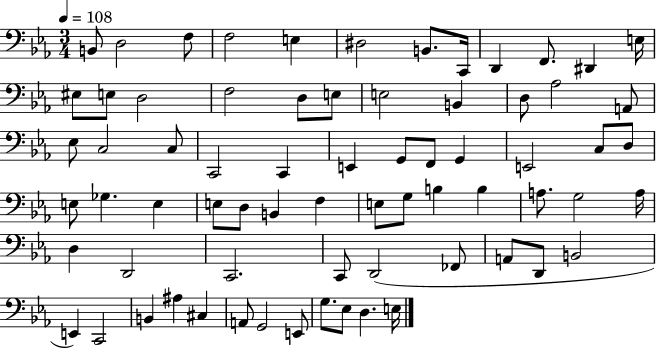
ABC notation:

X:1
T:
M:3/4
L:1/8
Q:1/4=108
K:Eb clef=bass
=B,, D,4 F, | F,4 =E,2 | ^D,4 =B,,3/2 C,,/2 | D,,2 F,,3/2 ^D,,2 =E,/2 |
^E, =E, D,4 | F,4 D, =E, | =E,4 =B,,2 | D, A,4 =A,, |
E, C,4 C, | C,,4 C,,2 | =E,,2 G,, F,, G,,2 | =E,,4 C, D, |
=E, _G,3 =E,2 | =E, D, =B,,2 F,2 | =E, G, =B,2 =B,2 | =A,3/2 G,4 =A,/2 |
D,2 D,,4 | C,,6 | C,, (D,,4 _F,, | =A,, D,, =B,,4 |
=E,,2) C,,4 | =B,,2 ^A,2 ^C,2 | =A,, G,,4 =E,, | G,3/2 E, D,3 =E,/2 |]